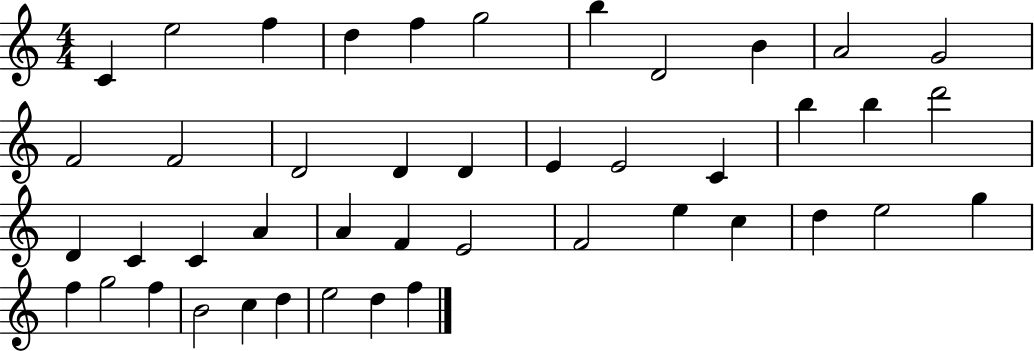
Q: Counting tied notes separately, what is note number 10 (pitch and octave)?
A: A4